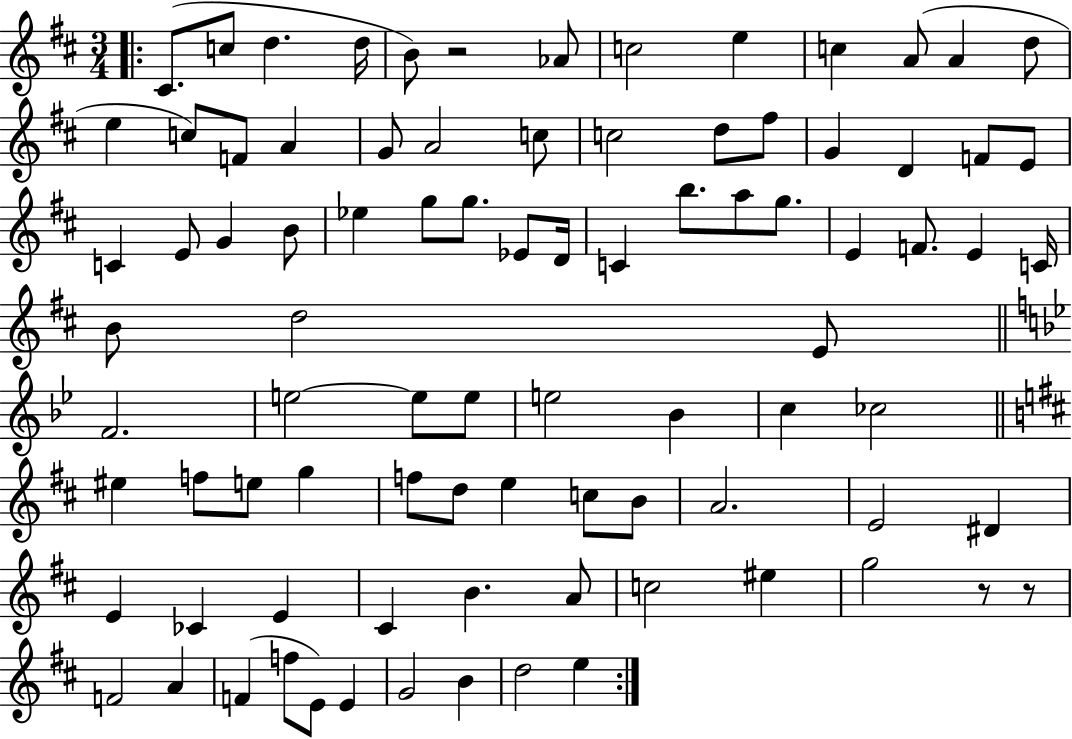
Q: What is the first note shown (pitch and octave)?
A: C#4